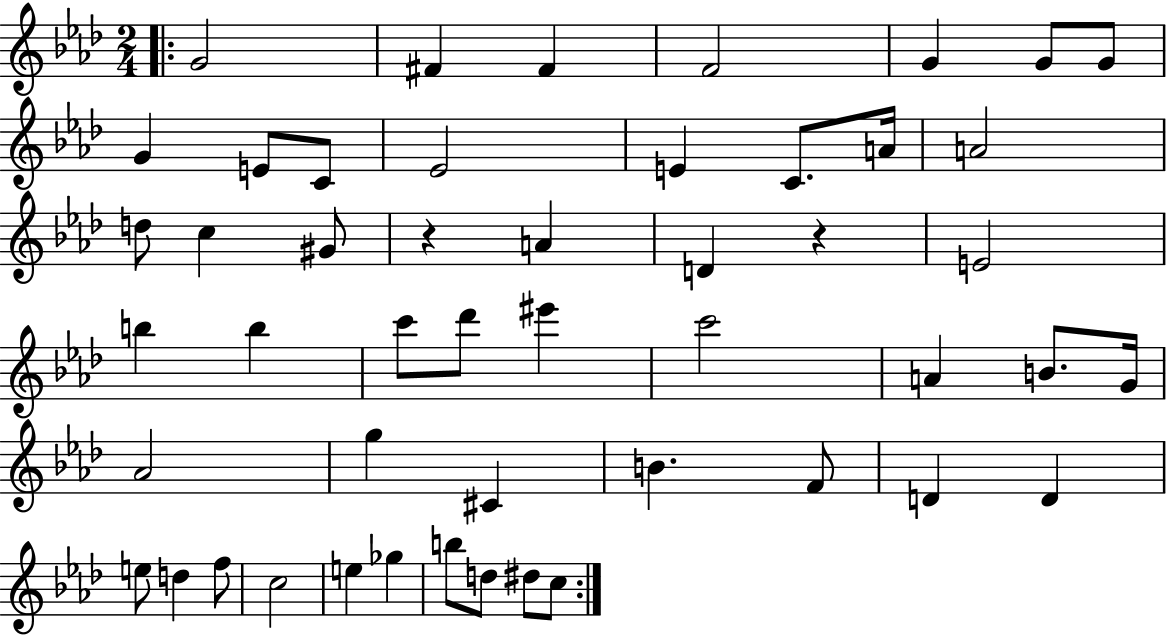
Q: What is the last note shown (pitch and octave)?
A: C5